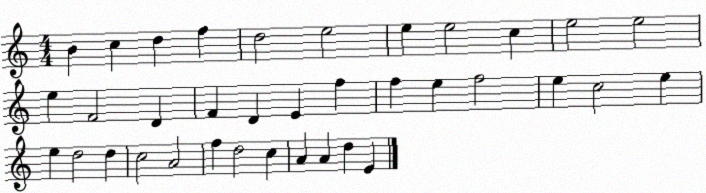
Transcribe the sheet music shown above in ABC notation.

X:1
T:
M:4/4
L:1/8
K:C
B2 c2 d2 f2 | d4 e4 | e2 e4 c2 | e4 e4 |
e2 F4 D2 | F2 D2 E2 f2 | f2 e2 f4 | e2 c4 e2 |
e2 d4 d2 | c4 A4 | f2 d4 c2 | A2 A2 d2 E2 |]